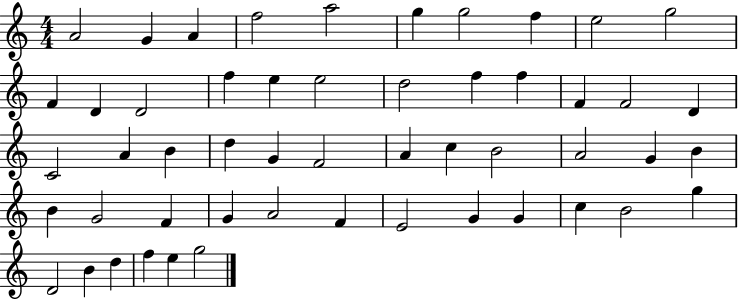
{
  \clef treble
  \numericTimeSignature
  \time 4/4
  \key c \major
  a'2 g'4 a'4 | f''2 a''2 | g''4 g''2 f''4 | e''2 g''2 | \break f'4 d'4 d'2 | f''4 e''4 e''2 | d''2 f''4 f''4 | f'4 f'2 d'4 | \break c'2 a'4 b'4 | d''4 g'4 f'2 | a'4 c''4 b'2 | a'2 g'4 b'4 | \break b'4 g'2 f'4 | g'4 a'2 f'4 | e'2 g'4 g'4 | c''4 b'2 g''4 | \break d'2 b'4 d''4 | f''4 e''4 g''2 | \bar "|."
}